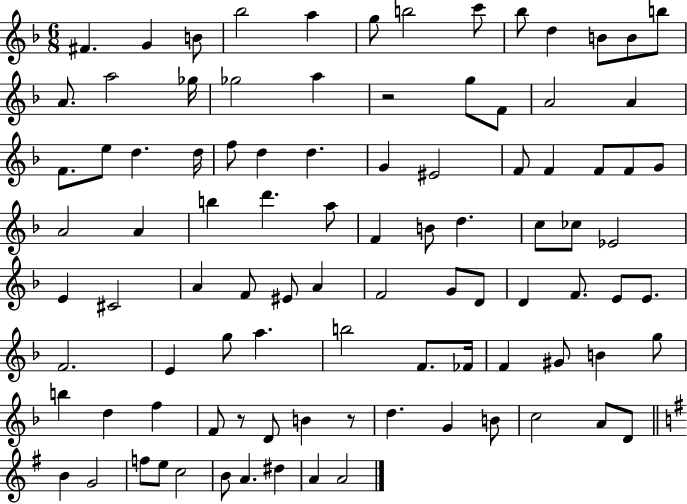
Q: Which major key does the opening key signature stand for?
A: F major